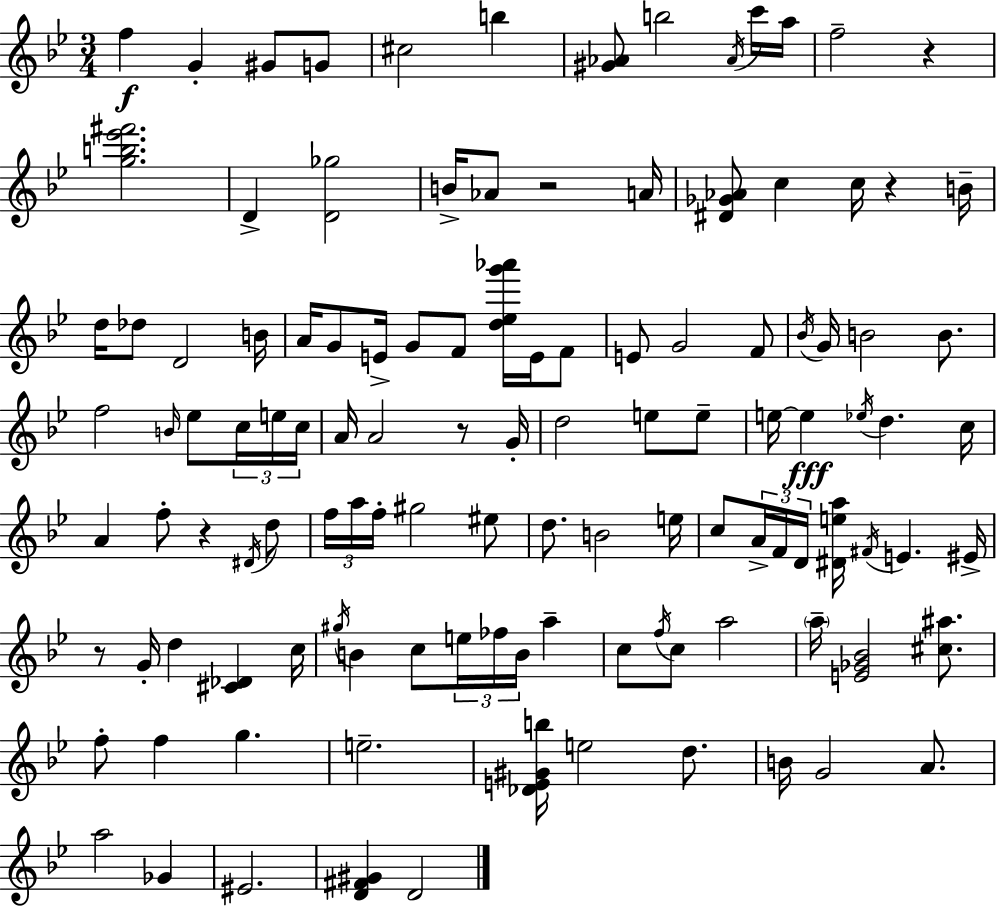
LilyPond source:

{
  \clef treble
  \numericTimeSignature
  \time 3/4
  \key bes \major
  f''4\f g'4-. gis'8 g'8 | cis''2 b''4 | <gis' aes'>8 b''2 \acciaccatura { aes'16 } c'''16 a''16 | f''2-- r4 | \break <g'' b'' ees''' fis'''>2. | d'4-> <d' ges''>2 | b'16-> aes'8 r2 a'16 | <dis' ges' aes'>8 c''4 c''16 r4 b'16-- | \break d''16 des''8 d'2 b'16 | a'16 g'8 e'16-> g'8 f'8 <d'' ees'' g''' aes'''>16 e'16 f'8 | e'8 g'2 f'8 | \acciaccatura { bes'16 } g'16 b'2 b'8. | \break f''2 \grace { b'16 } ees''8 \tuplet 3/2 { c''16 e''16 c''16 } | a'16 a'2 r8 g'16-. | d''2 e''8 e''8-- | e''16~ e''4\fff \acciaccatura { ees''16 } d''4. c''16 | \break a'4 f''8-. r4 \acciaccatura { dis'16 } d''8 | \tuplet 3/2 { f''16 a''16 f''16-. } gis''2 eis''8 | d''8. b'2 e''16 | c''8 \tuplet 3/2 { a'16-> f'16 d'16 } <dis' e'' a''>16 \acciaccatura { fis'16 } e'4. eis'16-> | \break r8 g'16-. d''4 <cis' des'>4 c''16 | \acciaccatura { gis''16 } b'4 c''8 \tuplet 3/2 { e''16 fes''16 b'16 } a''4-- | c''8 \acciaccatura { f''16 } c''8 a''2 | \parenthesize a''16-- <e' ges' bes'>2 <cis'' ais''>8. | \break f''8-. f''4 g''4. | e''2.-- | <des' e' gis' b''>16 e''2 d''8. | b'16 g'2 a'8. | \break a''2 ges'4 | eis'2. | <d' fis' gis'>4 d'2 | \bar "|."
}